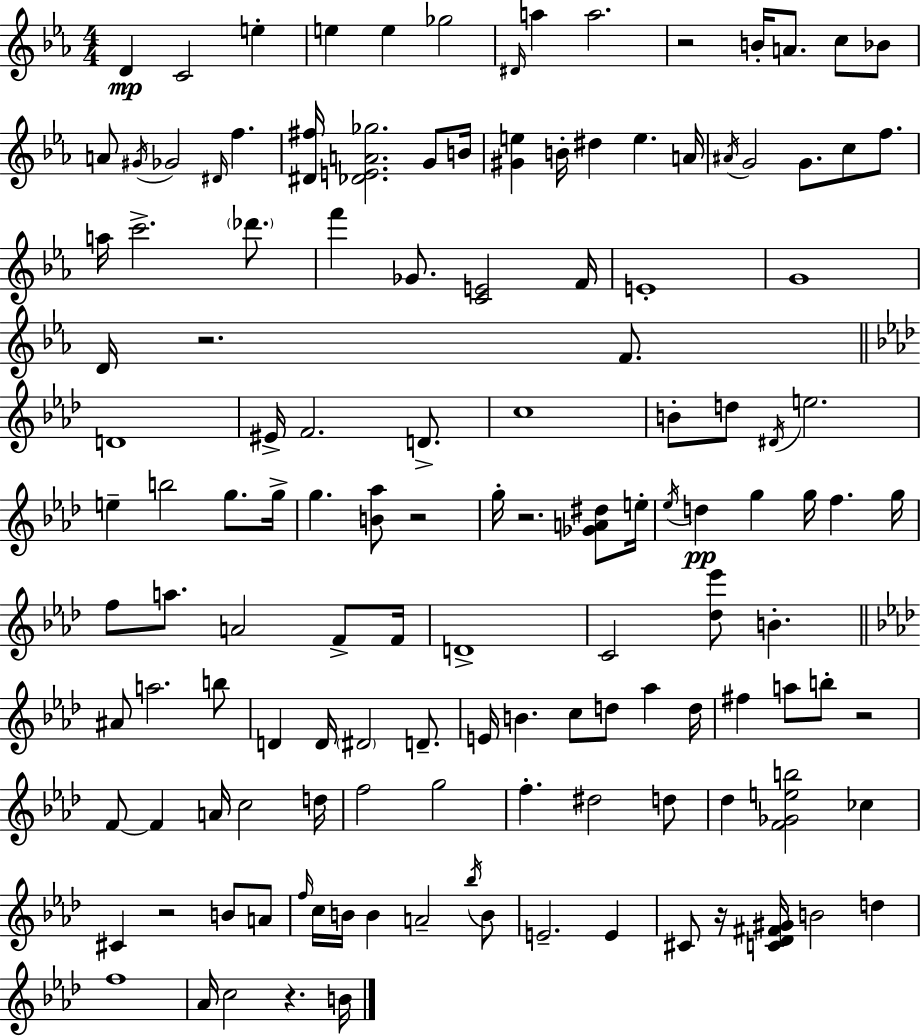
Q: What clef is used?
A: treble